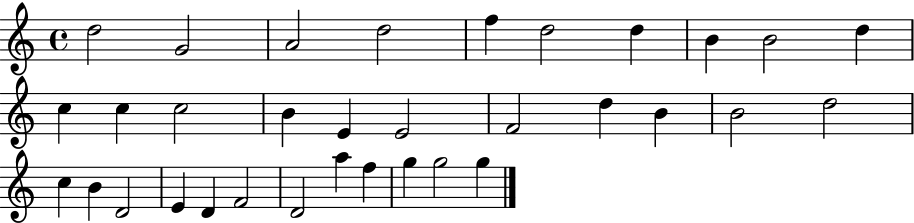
D5/h G4/h A4/h D5/h F5/q D5/h D5/q B4/q B4/h D5/q C5/q C5/q C5/h B4/q E4/q E4/h F4/h D5/q B4/q B4/h D5/h C5/q B4/q D4/h E4/q D4/q F4/h D4/h A5/q F5/q G5/q G5/h G5/q